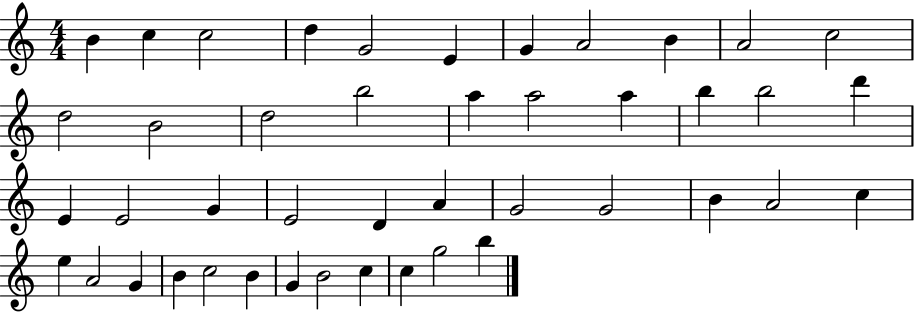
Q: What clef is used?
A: treble